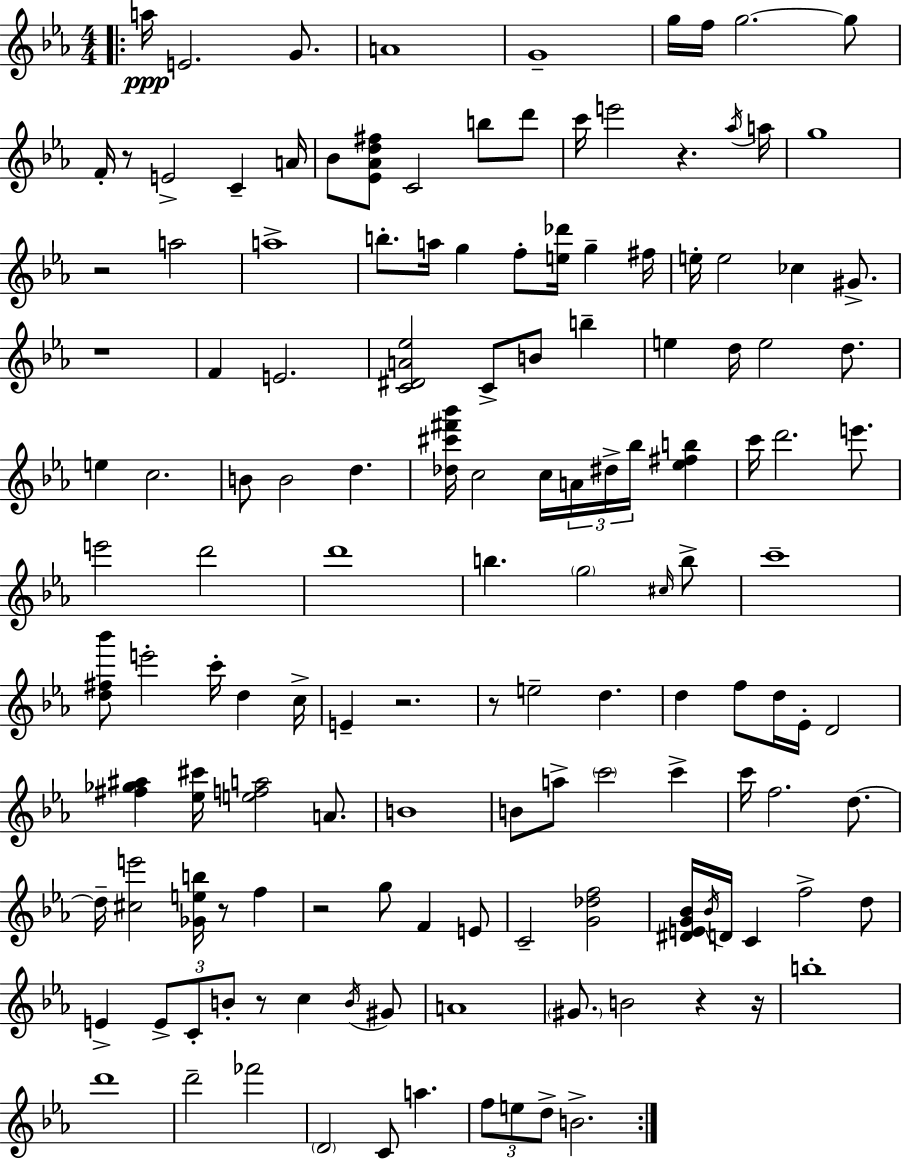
A5/s E4/h. G4/e. A4/w G4/w G5/s F5/s G5/h. G5/e F4/s R/e E4/h C4/q A4/s Bb4/e [Eb4,Ab4,D5,F#5]/e C4/h B5/e D6/e C6/s E6/h R/q. {Ab5/s} A5/s G5/w R/h A5/h A5/w B5/e. A5/s G5/q F5/e [E5,Db6]/s G5/q F#5/s E5/s E5/h Cb5/q G#4/e. R/w F4/q E4/h. [C4,D#4,A4,Eb5]/h C4/e B4/e B5/q E5/q D5/s E5/h D5/e. E5/q C5/h. B4/e B4/h D5/q. [Db5,C#6,F#6,Bb6]/s C5/h C5/s 3(A4/s D#5/s Bb5/s) [Eb5,F#5,B5]/q C6/s D6/h. E6/e. E6/h D6/h D6/w B5/q. G5/h {C#5/s} B5/e C6/w [D5,F#5,Bb6]/e E6/h C6/s D5/q C5/s E4/q R/h. R/e E5/h D5/q. D5/q F5/e D5/s Eb4/s D4/h [F#5,Gb5,A#5]/q [Eb5,C#6]/s [E5,F5,A5]/h A4/e. B4/w B4/e A5/e C6/h C6/q C6/s F5/h. D5/e. D5/s [C#5,E6]/h [Gb4,E5,B5]/s R/e F5/q R/h G5/e F4/q E4/e C4/h [G4,Db5,F5]/h [D#4,E4,G4,Bb4]/s {Bb4/s} D4/s C4/q F5/h D5/e E4/q 3(E4/e C4/e B4/e) R/e C5/q {B4/s} G#4/e A4/w G#4/e. B4/h R/q R/s B5/w D6/w D6/h Fb6/h D4/h C4/e A5/q. 3(F5/e E5/e D5/e) B4/h.